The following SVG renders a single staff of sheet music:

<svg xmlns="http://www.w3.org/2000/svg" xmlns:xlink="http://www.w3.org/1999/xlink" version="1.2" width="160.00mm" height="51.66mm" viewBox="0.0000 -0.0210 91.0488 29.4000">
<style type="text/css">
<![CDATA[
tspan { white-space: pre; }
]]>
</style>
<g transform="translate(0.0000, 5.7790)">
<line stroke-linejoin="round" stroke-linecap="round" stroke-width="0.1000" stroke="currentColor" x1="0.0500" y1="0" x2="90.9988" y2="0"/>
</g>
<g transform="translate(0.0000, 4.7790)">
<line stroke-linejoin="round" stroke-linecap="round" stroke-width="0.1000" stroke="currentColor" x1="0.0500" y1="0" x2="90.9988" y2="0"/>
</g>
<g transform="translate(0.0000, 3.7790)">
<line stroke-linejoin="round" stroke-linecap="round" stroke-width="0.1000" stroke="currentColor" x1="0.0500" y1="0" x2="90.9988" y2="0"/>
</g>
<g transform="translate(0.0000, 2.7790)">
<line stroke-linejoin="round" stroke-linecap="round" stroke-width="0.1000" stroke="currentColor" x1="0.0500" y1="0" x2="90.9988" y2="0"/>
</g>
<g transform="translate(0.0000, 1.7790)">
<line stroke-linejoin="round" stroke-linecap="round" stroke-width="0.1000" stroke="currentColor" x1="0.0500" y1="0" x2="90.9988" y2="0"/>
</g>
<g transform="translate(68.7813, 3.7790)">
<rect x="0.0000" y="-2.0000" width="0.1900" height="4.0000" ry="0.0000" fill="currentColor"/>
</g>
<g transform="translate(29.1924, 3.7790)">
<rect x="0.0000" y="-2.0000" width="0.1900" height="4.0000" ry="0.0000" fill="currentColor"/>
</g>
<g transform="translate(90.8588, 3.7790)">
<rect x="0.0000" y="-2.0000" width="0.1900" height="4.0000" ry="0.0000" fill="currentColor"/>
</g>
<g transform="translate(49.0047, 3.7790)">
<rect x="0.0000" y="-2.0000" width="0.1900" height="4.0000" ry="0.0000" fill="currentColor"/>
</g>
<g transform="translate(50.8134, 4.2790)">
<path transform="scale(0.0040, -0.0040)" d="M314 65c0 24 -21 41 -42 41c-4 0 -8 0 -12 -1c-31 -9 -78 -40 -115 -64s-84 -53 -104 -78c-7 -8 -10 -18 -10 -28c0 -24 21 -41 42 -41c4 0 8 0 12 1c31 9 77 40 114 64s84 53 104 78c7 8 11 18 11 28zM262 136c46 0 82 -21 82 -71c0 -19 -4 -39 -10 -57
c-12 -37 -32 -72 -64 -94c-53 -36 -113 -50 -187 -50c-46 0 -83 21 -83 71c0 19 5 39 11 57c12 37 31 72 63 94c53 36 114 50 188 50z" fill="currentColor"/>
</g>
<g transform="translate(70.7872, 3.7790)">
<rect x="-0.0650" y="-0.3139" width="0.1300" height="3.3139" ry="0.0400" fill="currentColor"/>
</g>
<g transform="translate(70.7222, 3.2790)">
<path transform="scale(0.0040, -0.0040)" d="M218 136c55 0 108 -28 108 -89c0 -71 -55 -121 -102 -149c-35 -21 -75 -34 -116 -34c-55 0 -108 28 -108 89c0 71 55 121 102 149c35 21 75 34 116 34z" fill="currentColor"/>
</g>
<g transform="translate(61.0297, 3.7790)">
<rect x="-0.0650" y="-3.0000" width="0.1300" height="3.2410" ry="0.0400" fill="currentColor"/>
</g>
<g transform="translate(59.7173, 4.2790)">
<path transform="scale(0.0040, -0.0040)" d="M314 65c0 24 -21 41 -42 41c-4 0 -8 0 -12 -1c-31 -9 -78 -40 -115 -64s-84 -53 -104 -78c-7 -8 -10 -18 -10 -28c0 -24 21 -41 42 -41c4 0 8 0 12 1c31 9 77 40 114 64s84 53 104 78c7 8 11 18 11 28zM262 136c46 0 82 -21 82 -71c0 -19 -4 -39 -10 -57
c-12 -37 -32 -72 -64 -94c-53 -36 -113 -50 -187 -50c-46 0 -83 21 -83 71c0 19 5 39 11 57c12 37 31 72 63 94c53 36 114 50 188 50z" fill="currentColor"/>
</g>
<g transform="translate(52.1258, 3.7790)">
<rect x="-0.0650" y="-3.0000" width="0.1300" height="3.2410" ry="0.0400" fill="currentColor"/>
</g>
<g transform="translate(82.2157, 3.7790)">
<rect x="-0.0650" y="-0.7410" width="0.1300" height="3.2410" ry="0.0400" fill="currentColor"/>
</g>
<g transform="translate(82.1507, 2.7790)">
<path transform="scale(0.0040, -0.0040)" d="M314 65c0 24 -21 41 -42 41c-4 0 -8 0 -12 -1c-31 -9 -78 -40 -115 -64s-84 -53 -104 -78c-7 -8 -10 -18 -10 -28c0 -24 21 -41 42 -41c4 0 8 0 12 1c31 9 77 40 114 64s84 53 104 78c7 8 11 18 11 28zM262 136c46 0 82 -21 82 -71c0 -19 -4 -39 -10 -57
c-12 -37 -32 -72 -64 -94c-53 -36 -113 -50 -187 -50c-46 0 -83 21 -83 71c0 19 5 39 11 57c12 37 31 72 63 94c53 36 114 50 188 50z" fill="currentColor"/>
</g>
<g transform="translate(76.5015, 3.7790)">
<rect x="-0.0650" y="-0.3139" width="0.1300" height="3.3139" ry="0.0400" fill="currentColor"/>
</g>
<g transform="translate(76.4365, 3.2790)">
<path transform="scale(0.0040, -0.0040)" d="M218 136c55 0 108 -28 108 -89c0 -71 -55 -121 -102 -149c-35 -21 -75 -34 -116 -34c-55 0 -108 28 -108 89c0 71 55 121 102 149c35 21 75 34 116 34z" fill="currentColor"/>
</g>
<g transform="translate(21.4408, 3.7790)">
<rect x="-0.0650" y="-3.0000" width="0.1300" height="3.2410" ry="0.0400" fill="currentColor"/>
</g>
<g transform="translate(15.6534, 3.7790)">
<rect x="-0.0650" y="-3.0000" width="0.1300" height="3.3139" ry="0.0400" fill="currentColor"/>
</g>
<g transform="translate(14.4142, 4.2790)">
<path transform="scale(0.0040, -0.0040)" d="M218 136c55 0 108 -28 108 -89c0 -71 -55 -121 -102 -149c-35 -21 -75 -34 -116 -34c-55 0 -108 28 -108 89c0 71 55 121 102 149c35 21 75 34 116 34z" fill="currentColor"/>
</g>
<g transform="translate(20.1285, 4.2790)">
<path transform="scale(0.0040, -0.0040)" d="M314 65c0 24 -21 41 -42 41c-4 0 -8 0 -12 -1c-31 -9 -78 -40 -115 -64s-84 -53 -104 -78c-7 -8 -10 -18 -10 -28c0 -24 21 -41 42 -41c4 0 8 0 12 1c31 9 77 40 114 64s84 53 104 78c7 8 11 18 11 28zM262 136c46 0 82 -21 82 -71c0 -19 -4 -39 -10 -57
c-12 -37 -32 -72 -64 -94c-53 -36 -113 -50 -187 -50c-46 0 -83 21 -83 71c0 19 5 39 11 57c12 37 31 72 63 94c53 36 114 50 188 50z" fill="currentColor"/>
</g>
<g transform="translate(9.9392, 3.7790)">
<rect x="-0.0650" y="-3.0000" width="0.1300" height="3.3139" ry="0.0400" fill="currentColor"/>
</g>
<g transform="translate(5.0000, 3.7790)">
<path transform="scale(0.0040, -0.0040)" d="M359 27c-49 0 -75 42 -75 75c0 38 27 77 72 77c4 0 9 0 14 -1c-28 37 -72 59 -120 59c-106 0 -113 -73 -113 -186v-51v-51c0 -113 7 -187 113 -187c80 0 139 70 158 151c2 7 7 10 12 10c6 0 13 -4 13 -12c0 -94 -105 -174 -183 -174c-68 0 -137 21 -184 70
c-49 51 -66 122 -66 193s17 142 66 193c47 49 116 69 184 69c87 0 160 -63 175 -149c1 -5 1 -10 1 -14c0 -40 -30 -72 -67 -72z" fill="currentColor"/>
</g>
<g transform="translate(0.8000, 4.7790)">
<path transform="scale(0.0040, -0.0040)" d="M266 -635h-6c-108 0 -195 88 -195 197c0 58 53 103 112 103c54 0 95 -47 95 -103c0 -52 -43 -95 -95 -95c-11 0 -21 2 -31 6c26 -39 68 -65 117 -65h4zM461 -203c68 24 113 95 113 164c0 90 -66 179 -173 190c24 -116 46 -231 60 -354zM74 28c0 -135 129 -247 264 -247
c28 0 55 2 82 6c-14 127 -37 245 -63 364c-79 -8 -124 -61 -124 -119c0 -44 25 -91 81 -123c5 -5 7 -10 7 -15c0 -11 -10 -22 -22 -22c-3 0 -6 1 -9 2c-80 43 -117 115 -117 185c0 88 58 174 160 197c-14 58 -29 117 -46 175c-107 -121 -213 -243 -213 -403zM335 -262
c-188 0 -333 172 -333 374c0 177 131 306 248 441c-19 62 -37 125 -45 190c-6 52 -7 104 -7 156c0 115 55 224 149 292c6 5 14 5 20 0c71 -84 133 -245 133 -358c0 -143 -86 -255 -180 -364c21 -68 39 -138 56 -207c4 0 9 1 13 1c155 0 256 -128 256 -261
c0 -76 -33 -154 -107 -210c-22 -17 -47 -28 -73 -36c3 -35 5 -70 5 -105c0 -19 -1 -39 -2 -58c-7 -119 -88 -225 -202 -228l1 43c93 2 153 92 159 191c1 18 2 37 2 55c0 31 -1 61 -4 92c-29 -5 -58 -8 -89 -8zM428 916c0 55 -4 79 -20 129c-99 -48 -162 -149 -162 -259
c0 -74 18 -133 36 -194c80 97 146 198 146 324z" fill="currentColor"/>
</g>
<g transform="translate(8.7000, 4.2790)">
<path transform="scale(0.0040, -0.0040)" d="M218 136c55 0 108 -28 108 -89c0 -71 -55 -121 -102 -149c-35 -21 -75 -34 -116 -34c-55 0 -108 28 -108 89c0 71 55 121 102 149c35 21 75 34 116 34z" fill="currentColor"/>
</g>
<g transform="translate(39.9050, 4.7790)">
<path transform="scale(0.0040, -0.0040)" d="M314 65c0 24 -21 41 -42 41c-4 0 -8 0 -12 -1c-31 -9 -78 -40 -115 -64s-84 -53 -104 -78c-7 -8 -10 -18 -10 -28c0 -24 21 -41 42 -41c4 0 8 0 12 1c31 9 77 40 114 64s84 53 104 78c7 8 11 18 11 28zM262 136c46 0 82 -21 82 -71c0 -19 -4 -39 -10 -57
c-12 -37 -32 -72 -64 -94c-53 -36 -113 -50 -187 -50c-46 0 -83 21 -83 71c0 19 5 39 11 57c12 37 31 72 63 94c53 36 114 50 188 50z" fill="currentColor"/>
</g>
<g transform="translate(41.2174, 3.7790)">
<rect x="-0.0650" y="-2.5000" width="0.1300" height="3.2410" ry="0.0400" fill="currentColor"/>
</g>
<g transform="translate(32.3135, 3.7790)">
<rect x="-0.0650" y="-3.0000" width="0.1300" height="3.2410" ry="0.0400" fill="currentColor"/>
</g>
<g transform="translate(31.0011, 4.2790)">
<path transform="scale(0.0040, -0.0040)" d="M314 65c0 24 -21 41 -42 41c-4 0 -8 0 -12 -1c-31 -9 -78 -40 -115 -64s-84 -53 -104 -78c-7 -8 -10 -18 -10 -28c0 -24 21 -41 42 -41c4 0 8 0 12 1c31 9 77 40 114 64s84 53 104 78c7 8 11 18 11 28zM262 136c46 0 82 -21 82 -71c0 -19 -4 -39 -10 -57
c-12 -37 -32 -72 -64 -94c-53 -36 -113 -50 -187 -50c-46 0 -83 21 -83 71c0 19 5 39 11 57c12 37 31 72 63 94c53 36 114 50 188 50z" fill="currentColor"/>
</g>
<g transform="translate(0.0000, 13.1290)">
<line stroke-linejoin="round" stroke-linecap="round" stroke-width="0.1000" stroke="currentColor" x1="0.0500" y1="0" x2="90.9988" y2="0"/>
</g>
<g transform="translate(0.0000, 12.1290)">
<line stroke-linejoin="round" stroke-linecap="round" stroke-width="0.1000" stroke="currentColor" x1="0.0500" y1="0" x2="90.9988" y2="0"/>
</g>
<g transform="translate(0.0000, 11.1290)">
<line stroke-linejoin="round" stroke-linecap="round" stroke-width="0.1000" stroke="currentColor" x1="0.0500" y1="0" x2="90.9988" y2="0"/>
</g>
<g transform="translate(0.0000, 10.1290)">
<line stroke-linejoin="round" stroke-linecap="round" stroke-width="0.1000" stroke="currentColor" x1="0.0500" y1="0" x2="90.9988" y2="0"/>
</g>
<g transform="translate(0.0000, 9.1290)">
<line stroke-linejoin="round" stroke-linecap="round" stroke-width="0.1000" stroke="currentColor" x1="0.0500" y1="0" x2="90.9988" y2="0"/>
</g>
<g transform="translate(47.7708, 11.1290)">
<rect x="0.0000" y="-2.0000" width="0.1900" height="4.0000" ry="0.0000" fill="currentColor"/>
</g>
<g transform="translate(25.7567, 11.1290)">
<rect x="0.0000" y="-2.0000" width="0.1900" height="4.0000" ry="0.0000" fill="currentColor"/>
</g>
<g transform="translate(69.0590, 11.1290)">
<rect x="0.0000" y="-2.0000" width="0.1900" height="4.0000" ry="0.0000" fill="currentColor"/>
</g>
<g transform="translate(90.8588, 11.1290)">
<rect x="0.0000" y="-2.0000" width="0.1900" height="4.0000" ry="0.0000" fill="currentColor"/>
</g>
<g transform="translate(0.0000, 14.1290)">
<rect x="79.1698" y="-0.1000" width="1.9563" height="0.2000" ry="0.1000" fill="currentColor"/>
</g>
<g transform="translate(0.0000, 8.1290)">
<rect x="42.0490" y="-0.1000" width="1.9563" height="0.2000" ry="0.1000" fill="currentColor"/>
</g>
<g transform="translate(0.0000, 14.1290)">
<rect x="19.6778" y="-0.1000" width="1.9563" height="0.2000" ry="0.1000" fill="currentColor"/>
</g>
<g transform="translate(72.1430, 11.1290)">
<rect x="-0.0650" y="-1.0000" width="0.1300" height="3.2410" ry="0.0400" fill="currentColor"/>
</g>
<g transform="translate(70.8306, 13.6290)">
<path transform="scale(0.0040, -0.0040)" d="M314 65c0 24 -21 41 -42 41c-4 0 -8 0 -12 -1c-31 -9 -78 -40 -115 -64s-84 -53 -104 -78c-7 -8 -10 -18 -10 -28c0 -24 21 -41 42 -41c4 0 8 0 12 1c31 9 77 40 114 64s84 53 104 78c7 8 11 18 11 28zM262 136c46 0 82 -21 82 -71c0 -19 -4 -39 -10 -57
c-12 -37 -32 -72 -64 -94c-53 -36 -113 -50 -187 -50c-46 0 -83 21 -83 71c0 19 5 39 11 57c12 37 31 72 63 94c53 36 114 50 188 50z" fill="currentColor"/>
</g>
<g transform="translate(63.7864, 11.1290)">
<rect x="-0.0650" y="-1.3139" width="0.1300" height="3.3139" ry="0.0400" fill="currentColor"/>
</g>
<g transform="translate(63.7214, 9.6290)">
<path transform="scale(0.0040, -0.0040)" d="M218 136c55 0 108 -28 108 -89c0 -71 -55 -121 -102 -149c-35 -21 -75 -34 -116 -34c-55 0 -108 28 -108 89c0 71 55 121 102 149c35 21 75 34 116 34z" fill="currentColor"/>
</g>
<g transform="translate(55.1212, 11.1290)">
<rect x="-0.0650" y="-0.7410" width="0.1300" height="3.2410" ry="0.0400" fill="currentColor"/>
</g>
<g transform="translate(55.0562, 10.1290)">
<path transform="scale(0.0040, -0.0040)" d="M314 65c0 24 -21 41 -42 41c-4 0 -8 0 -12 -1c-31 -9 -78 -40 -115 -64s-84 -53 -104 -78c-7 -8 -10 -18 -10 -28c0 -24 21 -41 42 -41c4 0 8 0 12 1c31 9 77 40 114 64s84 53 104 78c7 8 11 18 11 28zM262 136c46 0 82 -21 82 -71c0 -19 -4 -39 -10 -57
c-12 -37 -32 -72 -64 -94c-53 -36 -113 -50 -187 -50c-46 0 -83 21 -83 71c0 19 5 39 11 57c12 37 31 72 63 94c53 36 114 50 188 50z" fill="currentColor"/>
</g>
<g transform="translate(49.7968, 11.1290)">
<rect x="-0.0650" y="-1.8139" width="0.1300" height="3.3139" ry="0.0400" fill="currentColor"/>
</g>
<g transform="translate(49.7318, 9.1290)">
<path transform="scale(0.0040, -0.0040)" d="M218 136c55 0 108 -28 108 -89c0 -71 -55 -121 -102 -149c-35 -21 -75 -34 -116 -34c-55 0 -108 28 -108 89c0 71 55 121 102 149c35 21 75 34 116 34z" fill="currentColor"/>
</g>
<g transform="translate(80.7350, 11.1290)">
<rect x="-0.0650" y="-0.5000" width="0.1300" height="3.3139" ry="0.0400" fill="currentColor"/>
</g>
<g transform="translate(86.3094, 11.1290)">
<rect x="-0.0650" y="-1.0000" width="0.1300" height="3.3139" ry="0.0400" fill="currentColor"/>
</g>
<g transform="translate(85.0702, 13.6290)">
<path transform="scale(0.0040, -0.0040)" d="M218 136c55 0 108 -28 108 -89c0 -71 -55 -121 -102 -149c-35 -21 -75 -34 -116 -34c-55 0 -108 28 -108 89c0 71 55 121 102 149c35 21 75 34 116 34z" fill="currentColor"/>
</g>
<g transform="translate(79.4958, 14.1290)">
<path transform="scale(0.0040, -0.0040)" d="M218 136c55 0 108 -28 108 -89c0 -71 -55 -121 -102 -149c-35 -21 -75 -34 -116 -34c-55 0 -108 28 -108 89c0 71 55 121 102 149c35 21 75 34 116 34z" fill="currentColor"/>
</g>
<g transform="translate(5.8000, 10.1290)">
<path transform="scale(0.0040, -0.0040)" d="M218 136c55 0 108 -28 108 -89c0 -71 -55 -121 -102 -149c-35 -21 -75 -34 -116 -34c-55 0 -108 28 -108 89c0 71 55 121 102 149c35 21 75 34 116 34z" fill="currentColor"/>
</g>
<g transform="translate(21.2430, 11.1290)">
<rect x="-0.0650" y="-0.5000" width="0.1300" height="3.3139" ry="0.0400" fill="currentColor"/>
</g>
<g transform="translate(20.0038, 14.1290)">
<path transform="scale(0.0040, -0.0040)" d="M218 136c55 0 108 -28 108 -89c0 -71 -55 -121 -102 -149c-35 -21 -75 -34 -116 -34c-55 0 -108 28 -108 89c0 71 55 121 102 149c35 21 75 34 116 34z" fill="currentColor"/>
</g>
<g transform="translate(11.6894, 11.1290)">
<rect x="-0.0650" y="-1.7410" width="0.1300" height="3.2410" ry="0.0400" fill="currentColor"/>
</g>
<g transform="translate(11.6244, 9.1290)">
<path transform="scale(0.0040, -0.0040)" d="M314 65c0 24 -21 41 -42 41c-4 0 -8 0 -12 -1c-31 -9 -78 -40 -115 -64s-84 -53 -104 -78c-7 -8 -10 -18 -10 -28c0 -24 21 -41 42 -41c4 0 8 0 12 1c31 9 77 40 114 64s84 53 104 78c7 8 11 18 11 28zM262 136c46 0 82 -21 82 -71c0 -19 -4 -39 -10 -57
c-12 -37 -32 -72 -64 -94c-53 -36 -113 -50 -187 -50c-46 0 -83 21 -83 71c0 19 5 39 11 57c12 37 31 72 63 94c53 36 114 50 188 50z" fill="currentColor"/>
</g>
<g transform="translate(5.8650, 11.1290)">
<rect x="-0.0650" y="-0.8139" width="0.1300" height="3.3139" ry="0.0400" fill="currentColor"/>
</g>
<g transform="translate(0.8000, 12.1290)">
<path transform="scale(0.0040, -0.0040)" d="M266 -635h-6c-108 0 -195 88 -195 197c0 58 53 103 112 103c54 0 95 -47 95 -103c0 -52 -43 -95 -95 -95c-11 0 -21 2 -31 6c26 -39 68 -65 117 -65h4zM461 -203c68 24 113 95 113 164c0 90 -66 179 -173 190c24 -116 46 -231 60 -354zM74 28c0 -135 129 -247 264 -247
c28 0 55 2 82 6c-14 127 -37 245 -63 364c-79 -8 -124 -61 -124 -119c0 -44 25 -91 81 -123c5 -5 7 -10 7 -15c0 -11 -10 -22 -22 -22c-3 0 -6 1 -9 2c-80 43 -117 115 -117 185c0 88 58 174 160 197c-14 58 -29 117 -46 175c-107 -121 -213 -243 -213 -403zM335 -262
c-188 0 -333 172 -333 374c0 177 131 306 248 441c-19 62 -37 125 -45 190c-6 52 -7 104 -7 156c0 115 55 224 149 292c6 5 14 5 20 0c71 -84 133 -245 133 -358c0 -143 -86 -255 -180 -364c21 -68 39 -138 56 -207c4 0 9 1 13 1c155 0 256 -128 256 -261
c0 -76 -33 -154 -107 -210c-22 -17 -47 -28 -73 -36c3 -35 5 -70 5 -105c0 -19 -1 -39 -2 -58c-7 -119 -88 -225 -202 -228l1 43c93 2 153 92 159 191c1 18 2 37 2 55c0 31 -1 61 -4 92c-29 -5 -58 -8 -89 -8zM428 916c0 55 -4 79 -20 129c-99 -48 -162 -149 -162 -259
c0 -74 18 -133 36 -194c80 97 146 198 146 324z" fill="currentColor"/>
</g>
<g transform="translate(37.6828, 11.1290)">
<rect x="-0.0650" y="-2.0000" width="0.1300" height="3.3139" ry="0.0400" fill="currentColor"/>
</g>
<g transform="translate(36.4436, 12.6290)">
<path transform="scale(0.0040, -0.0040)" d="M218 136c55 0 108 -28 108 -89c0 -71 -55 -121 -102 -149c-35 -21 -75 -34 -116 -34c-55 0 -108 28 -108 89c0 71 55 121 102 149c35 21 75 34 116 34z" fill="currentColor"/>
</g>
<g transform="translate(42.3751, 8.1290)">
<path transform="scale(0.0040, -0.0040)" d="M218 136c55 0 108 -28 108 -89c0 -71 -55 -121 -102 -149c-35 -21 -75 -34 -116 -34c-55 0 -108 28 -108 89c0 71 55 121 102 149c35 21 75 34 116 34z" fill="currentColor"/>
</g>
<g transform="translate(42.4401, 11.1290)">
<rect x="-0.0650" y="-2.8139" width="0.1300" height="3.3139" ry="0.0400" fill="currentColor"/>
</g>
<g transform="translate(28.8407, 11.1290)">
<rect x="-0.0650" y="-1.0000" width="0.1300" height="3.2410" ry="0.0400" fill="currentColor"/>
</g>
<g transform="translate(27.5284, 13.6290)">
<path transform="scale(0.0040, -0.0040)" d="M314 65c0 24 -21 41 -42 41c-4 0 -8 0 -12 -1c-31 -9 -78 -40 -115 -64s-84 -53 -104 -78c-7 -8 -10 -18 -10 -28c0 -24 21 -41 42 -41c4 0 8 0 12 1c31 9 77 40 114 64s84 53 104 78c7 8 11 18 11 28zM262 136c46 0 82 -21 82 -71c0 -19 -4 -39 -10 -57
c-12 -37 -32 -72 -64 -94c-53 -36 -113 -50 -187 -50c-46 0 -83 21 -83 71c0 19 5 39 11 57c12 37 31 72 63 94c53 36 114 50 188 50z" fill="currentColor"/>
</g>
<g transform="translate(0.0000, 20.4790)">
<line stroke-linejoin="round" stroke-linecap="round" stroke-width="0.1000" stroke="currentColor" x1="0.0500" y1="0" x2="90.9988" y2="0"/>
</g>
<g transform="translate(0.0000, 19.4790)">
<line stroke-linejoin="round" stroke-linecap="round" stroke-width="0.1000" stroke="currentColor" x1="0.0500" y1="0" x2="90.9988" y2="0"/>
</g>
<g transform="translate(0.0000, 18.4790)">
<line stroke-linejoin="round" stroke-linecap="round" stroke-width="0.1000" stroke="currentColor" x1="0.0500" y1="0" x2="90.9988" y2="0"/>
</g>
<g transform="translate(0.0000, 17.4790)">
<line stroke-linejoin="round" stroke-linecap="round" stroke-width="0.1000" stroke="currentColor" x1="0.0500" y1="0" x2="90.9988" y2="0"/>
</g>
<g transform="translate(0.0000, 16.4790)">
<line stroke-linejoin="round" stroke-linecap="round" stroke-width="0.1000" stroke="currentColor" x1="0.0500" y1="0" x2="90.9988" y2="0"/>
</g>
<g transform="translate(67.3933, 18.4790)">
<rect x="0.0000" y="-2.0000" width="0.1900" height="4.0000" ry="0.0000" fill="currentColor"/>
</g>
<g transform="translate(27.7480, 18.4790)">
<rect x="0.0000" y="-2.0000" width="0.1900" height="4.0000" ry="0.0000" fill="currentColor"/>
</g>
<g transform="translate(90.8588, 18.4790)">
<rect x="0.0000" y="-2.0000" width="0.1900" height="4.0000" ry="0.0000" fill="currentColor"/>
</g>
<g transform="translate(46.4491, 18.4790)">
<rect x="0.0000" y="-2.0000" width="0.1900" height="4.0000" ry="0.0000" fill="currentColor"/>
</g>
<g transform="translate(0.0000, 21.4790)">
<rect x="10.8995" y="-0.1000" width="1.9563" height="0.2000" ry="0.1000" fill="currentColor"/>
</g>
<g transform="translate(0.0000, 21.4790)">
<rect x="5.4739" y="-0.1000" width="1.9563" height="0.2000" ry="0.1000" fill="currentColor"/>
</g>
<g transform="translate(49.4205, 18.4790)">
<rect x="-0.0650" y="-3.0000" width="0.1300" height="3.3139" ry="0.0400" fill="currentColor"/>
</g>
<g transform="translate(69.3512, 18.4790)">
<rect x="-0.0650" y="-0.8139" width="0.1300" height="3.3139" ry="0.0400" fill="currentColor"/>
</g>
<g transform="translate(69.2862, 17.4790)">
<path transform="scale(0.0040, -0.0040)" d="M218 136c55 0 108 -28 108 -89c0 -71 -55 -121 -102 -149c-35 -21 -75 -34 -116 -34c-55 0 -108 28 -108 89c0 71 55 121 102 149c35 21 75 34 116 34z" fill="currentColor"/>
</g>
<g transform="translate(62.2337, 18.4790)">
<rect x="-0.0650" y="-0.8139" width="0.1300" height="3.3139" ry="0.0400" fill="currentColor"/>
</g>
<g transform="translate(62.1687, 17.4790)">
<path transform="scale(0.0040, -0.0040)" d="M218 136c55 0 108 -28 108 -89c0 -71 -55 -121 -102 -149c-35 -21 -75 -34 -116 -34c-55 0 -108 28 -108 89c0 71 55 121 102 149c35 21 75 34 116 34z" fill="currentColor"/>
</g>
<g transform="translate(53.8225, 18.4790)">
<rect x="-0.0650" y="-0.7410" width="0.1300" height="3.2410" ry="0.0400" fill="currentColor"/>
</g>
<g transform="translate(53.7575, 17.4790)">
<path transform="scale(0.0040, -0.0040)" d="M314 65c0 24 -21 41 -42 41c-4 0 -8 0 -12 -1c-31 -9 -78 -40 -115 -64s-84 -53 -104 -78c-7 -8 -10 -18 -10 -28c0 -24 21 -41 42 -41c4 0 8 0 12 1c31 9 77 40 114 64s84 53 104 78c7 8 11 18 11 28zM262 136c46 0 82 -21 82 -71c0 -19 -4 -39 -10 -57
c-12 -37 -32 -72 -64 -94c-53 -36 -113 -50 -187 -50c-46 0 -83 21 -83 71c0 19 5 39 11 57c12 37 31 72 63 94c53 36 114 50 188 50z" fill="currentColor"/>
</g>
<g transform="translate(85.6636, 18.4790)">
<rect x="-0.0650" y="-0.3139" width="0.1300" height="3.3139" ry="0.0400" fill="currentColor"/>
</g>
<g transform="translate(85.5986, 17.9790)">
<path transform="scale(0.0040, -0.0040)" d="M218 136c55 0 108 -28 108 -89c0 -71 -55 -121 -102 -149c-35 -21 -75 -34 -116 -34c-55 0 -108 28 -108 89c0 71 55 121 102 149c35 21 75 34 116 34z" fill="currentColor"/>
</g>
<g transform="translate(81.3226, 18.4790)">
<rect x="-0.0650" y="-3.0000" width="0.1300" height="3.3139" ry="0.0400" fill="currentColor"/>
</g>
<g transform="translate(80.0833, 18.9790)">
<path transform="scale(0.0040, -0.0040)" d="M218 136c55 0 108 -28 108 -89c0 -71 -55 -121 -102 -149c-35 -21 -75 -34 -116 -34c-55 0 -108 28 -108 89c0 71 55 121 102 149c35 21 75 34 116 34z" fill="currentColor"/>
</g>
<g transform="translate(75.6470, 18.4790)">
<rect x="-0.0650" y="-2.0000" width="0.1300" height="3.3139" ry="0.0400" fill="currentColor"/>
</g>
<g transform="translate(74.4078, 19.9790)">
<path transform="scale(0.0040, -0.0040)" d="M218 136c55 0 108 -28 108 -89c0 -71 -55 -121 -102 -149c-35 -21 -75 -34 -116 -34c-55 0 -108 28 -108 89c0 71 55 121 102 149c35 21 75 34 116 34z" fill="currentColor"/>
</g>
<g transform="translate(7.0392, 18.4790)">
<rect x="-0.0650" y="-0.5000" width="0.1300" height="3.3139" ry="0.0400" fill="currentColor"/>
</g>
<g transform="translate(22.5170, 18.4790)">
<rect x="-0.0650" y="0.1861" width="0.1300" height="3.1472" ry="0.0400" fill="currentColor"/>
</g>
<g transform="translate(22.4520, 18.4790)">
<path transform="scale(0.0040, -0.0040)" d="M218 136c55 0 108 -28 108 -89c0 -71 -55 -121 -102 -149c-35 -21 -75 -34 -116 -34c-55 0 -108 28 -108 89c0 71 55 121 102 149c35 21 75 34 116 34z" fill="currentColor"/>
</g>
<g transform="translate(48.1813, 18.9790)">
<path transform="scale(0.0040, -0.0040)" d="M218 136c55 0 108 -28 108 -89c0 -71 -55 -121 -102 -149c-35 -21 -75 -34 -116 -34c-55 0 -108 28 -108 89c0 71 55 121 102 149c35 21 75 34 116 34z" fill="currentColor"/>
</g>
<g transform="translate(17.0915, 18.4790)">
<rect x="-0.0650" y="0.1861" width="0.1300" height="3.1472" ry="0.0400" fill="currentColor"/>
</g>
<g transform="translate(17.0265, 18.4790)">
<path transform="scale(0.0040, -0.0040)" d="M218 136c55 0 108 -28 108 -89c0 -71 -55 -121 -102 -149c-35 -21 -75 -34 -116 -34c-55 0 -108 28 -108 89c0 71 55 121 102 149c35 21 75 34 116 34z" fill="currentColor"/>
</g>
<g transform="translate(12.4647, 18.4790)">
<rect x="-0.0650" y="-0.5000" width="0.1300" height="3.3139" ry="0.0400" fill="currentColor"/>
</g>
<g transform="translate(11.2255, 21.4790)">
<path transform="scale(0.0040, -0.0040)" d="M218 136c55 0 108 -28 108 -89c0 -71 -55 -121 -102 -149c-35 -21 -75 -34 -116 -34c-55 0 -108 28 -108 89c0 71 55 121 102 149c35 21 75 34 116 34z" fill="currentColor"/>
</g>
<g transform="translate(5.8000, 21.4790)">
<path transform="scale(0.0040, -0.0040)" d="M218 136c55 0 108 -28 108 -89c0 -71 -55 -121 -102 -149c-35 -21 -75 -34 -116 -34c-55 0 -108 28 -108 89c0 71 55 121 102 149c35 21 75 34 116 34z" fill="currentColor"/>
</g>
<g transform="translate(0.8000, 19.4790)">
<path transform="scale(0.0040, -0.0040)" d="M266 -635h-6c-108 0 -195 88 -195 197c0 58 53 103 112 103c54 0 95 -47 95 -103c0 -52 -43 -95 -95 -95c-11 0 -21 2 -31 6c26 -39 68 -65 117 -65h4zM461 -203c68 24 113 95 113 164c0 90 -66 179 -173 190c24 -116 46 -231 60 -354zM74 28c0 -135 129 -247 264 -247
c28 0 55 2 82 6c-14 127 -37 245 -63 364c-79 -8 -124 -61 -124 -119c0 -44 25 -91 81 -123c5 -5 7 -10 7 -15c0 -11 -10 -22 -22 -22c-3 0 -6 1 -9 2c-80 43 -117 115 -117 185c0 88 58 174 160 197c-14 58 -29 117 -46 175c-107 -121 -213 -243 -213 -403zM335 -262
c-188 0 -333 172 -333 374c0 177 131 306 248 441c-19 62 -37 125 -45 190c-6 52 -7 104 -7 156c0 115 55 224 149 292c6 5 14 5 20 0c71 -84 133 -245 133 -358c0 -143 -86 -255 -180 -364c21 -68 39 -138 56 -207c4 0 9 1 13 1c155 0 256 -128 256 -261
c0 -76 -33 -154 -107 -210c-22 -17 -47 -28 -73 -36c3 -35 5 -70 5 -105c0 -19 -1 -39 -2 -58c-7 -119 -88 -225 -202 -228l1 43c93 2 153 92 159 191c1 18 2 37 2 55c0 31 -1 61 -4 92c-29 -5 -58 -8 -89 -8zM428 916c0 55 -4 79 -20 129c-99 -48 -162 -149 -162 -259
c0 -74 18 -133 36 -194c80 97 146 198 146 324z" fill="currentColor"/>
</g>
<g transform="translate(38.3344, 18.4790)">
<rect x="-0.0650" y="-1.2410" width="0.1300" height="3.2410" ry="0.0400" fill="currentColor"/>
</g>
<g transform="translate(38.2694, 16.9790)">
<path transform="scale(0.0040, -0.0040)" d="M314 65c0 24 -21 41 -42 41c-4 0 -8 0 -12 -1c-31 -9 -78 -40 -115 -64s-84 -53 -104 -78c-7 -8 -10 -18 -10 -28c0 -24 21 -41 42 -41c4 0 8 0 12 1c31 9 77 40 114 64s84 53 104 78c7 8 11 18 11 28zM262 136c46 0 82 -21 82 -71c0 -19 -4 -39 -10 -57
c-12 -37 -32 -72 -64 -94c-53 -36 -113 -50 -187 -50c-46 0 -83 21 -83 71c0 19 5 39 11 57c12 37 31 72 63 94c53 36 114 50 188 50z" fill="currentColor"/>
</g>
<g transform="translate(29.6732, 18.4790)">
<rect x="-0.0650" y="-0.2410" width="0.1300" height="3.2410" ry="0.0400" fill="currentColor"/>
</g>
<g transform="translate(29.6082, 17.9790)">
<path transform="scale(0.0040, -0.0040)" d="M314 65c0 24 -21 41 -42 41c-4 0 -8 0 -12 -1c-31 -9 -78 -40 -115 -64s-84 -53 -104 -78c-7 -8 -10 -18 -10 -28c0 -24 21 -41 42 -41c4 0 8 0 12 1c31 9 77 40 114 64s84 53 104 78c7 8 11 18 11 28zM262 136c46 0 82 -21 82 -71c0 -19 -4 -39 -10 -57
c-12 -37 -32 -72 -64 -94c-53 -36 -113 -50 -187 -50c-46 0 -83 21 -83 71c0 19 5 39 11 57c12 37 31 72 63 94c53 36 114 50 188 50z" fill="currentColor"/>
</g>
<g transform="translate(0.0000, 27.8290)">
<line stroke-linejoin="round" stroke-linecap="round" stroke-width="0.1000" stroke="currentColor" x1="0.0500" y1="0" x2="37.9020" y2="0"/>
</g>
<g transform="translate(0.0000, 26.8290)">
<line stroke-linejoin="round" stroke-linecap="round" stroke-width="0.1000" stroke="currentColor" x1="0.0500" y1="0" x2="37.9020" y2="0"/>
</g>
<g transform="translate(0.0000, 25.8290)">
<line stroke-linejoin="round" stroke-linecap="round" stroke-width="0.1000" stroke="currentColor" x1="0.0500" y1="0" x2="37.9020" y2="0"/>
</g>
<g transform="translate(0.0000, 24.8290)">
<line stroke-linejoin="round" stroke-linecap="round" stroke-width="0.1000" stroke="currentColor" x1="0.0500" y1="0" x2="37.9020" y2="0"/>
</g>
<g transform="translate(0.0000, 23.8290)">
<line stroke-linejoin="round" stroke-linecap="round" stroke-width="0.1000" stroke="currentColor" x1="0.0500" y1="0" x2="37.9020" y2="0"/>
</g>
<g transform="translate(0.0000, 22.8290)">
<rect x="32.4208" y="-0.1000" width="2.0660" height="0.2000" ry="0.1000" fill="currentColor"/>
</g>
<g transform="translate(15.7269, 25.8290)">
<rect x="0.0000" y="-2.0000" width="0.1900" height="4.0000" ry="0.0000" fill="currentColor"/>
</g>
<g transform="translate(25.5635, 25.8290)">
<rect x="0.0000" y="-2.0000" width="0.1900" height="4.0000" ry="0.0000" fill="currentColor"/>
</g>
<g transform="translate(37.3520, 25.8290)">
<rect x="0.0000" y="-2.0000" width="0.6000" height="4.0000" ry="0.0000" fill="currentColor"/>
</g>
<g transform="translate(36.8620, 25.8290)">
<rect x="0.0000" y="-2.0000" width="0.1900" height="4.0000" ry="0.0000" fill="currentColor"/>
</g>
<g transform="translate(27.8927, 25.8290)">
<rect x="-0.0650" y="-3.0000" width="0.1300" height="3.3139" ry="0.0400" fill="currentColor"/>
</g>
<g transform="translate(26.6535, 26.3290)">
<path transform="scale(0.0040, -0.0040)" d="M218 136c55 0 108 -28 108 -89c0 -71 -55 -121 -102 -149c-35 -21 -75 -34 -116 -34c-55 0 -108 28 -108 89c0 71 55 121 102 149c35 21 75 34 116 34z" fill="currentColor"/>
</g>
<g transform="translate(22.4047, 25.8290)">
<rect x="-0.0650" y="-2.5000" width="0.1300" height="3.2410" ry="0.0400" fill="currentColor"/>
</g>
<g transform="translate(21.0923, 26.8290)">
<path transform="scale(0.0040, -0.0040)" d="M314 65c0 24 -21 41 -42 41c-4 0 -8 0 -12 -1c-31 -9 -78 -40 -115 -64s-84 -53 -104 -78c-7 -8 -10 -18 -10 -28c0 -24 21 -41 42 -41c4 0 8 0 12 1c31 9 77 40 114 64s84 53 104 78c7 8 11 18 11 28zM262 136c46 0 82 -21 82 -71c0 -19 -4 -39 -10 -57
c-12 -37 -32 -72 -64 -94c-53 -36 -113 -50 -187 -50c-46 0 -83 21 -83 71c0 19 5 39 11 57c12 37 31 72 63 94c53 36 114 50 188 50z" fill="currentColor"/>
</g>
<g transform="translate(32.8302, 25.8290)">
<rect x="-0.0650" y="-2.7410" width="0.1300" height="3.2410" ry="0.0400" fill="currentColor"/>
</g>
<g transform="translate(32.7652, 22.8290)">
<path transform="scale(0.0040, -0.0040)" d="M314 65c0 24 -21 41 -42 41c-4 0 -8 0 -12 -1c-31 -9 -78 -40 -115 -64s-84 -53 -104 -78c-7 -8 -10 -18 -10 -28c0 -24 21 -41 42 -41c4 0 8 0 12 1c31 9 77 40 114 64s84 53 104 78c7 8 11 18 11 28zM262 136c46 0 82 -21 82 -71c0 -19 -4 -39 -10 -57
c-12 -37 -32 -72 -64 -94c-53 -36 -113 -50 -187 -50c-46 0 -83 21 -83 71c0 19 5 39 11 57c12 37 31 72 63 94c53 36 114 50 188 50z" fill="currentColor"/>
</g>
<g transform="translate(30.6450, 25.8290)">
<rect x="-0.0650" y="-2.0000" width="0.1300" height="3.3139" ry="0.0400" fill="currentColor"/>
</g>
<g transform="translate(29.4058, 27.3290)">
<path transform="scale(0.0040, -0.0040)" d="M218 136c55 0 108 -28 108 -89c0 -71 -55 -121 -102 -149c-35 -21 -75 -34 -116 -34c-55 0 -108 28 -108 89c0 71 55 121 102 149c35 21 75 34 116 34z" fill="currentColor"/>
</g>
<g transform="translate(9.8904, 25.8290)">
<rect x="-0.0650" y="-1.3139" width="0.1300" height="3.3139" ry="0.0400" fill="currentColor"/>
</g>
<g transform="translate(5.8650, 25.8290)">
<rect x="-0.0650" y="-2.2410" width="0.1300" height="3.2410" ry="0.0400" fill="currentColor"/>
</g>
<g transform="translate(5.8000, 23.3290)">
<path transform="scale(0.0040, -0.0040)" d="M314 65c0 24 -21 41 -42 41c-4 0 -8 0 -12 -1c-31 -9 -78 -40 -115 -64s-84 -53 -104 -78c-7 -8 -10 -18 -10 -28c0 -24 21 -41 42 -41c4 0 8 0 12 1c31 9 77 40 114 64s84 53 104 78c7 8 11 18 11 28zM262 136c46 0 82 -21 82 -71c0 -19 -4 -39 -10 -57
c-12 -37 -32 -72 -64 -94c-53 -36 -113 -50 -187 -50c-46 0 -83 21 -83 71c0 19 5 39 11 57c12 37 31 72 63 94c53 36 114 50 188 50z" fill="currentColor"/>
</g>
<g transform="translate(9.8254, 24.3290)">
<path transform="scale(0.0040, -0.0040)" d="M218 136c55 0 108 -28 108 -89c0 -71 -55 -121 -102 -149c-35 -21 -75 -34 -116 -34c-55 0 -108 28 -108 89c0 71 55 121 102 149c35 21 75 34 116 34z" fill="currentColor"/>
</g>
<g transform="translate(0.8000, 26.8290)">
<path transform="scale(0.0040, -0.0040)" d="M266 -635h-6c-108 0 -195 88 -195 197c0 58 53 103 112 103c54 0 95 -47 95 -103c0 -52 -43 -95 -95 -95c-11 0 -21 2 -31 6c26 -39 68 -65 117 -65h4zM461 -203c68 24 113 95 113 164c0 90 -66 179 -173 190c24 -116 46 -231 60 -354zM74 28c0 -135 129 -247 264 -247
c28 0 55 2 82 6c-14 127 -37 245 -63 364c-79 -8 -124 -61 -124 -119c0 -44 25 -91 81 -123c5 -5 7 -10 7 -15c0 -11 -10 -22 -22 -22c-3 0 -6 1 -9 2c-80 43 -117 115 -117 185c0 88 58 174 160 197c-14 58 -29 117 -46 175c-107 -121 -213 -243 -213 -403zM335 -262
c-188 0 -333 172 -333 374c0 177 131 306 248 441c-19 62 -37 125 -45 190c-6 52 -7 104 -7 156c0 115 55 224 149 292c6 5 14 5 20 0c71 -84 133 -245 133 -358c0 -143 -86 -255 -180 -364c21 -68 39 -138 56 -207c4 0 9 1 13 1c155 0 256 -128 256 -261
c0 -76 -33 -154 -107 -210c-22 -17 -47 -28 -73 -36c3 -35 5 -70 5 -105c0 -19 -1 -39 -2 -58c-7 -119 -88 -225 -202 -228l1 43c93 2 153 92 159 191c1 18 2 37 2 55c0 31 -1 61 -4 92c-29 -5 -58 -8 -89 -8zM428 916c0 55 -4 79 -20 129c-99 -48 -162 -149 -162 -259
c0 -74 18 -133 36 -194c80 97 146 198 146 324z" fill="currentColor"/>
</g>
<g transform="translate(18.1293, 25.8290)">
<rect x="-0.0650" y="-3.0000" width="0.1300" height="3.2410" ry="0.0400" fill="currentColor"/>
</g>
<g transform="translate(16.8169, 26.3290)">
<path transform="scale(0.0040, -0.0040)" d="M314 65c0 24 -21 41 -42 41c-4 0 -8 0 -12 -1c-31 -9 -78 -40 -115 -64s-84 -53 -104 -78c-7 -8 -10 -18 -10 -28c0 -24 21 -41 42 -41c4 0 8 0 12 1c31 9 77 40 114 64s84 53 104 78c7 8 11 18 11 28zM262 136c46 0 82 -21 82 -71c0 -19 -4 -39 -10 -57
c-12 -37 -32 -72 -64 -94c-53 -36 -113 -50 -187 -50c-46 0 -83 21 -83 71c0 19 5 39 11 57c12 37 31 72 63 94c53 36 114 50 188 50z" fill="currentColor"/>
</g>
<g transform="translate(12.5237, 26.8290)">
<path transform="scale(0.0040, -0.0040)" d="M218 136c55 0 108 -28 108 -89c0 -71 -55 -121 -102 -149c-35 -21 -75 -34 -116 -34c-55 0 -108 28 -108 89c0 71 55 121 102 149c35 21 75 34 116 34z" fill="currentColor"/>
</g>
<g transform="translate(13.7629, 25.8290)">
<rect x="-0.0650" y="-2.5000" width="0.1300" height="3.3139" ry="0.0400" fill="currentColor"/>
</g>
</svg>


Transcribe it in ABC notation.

X:1
T:
M:C
L:1/8
K:C
A2 A2 A4 | A4 G4 | A4 A4 | c2 c2 d4 |
d2 f4 C2 | D4 F2 a2 | f2 d4 e2 | D4 C2 D2 |
C2 C2 B2 B2 | c4 e4 | A2 d4 d2 | d2 F2 A2 c2 |
g4 e2 G2 | A4 G4 | A2 F2 a4 |]